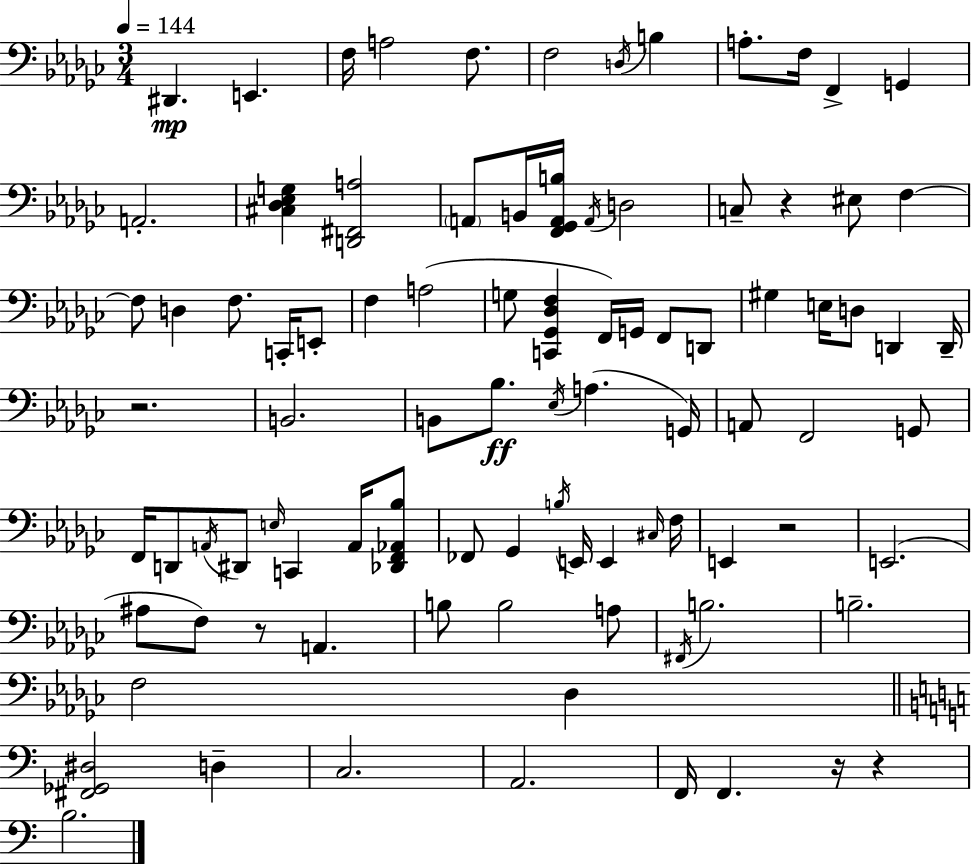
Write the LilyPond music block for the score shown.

{
  \clef bass
  \numericTimeSignature
  \time 3/4
  \key ees \minor
  \tempo 4 = 144
  dis,4.\mp e,4. | f16 a2 f8. | f2 \acciaccatura { d16 } b4 | a8.-. f16 f,4-> g,4 | \break a,2.-. | <cis des ees g>4 <d, fis, a>2 | \parenthesize a,8 b,16 <f, ges, a, b>16 \acciaccatura { a,16 } d2 | c8-- r4 eis8 f4~ | \break f8 d4 f8. c,16-. e,8-. | f4 a2( | g8 <c, ges, des f>4 f,16) g,16 f,8 d,8 | gis4 e16 d8 d,4 d,16-- | \break r2. | b,2. | b,8 bes8.\ff \acciaccatura { ees16 }( a4. g,16) | a,8 f,2 g,8 | \break f,16 d,8 \acciaccatura { a,16 } dis,8 \grace { e16 } c,4 a,16 <des, f, aes, bes>8 | fes,8 ges,4 \acciaccatura { b16 } e,16 e,4 \grace { cis16 } f16 | e,4 r2 | e,2.( | \break ais8 f8) r8 a,4. | b8 b2 a8 | \acciaccatura { fis,16 } b2. | b2.-- | \break f2 des4 | \bar "||" \break \key a \minor <fis, ges, dis>2 d4-- | c2. | a,2. | f,16 f,4. r16 r4 | \break b2. | \bar "|."
}